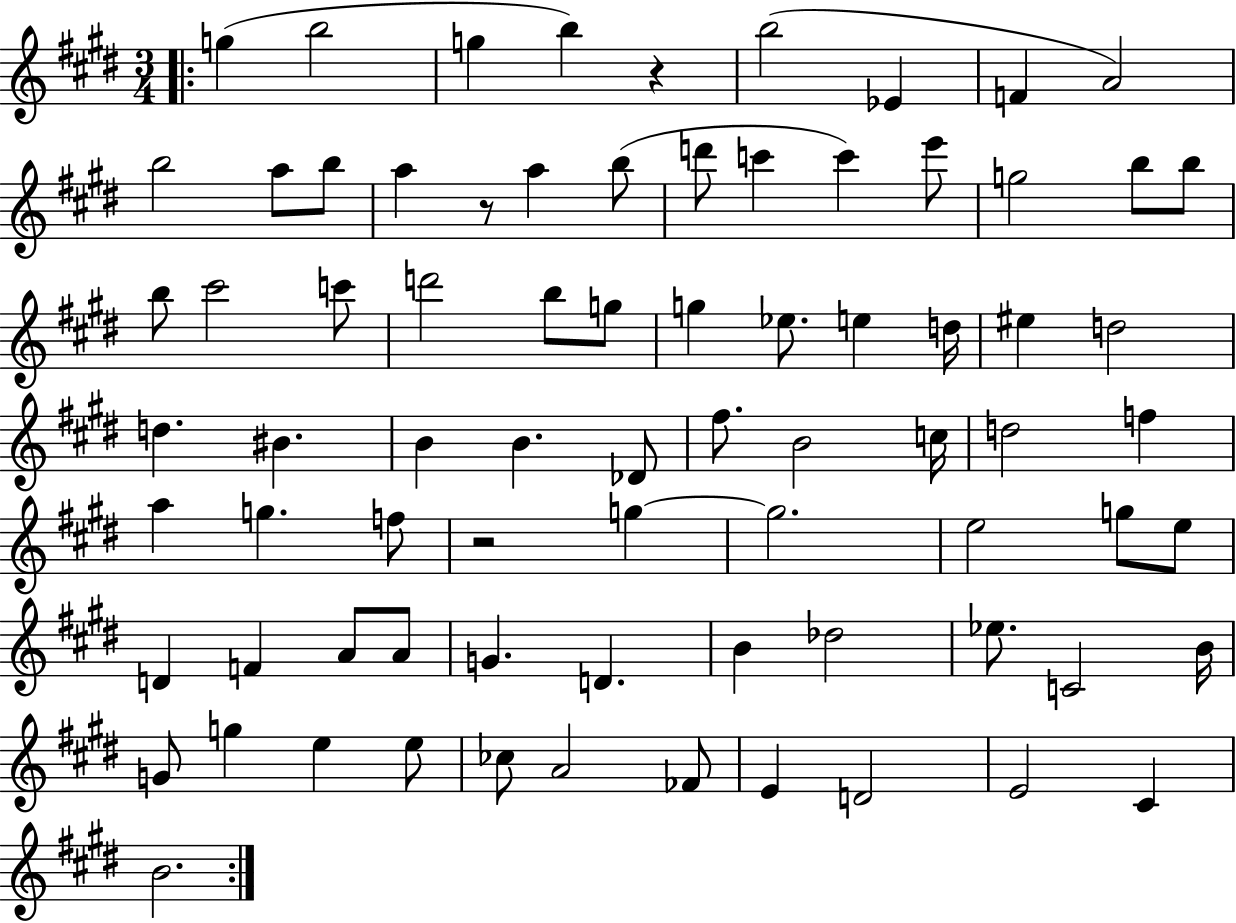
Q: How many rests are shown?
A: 3